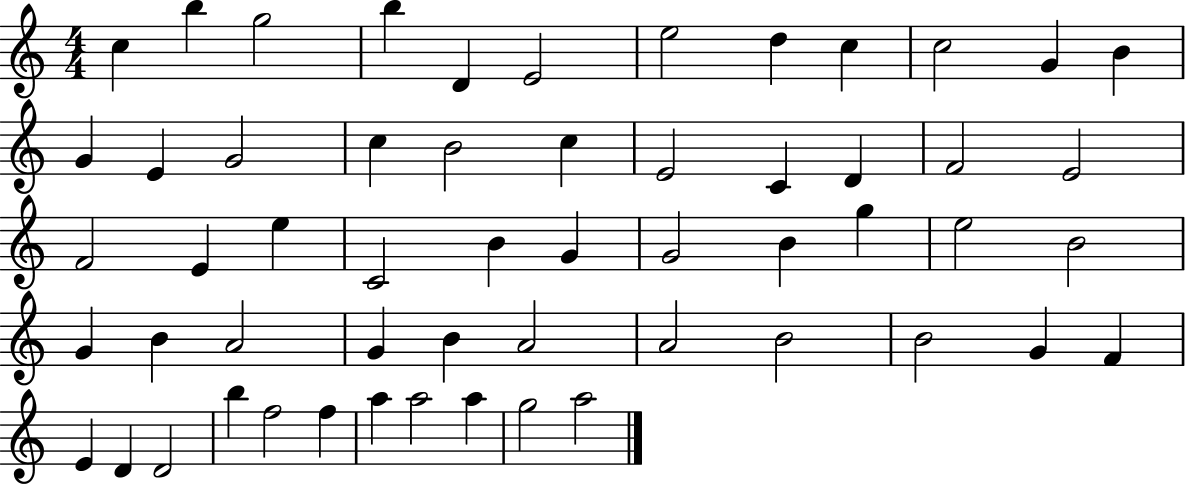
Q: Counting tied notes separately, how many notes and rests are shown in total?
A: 56